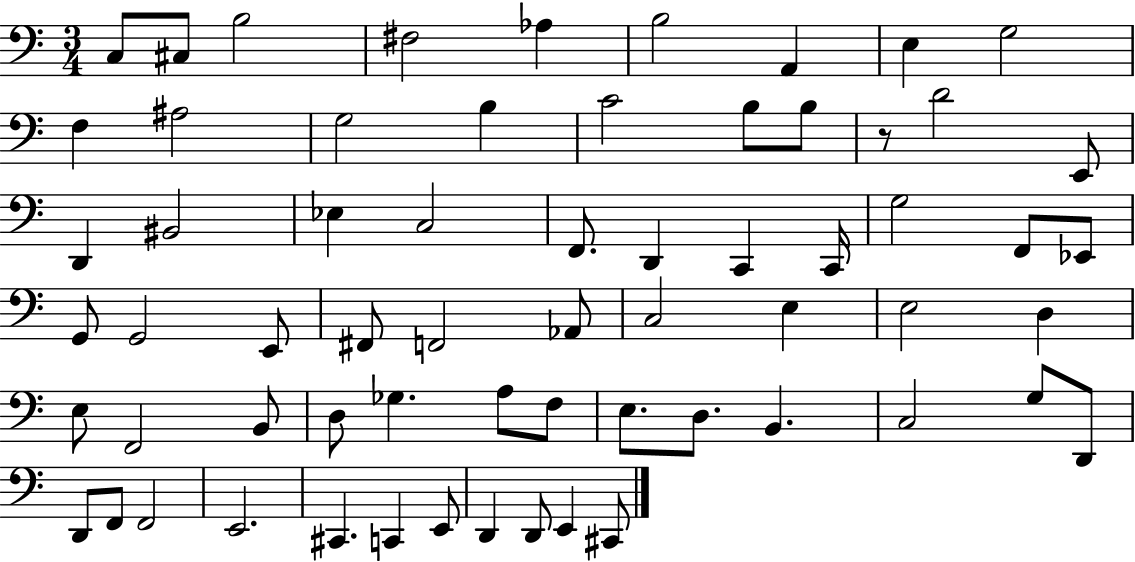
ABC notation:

X:1
T:
M:3/4
L:1/8
K:C clef=bass
C, ^C, B,4 | ^F,4 _A,2 | B,4 A,,2 | E,2 G,4 |
F,2 ^A,4 | G,4 B,2 | C4 B, B, | z D4 E,, |
D,,2 ^B,,4 | _E,2 C,4 | F,,3/2 D,,2 C,,2 C,,/2 | G,4 F,, _E,, |
G,, G,,4 E,, | ^F,, =F,,4 _A,, | C,4 E,2 | E,4 D,2 |
E, F,,4 B,, | D, _G,3 A, F, | E,3/2 D,3/2 B,,3 | C,4 G, D,, |
D,, F,, F,,4 | E,,6 | ^C,,3 =C,,2 E,, | D,,2 D,, E,,2 ^C,, |]